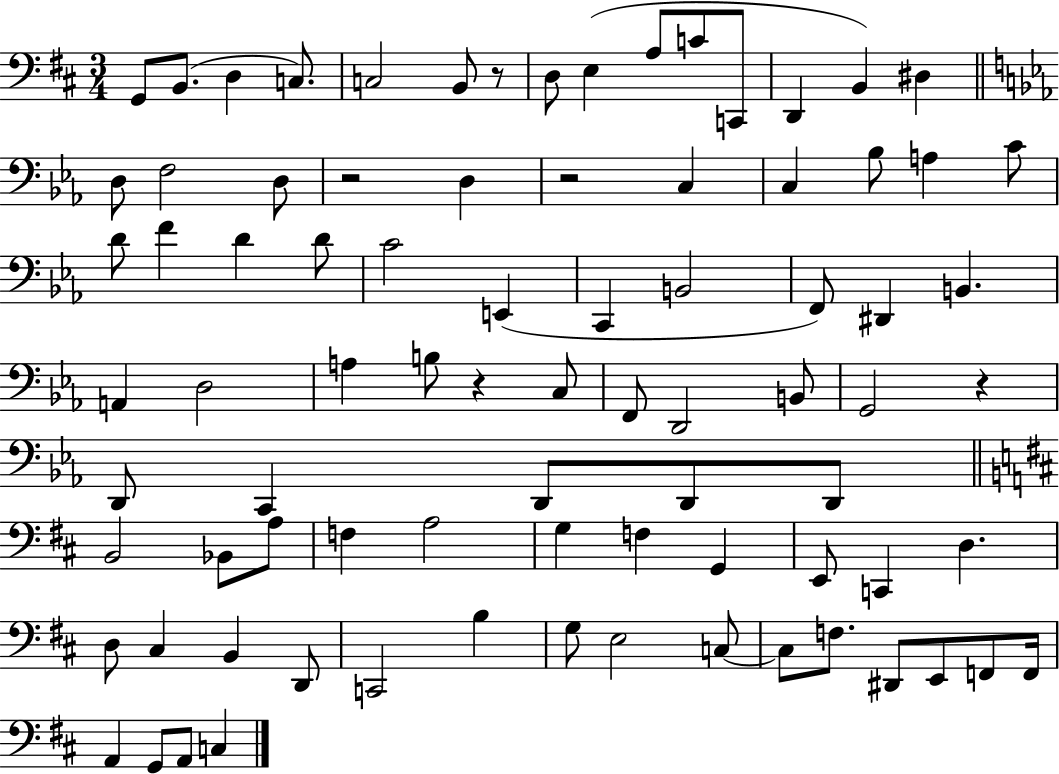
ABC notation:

X:1
T:
M:3/4
L:1/8
K:D clef=bass
G,, (B,,3/2 D,2 =C,3/2) | =C,4 B,, z | D, (E,2 A, =C =C,, | D,,2 B,,2) ^D,2 ||
K:Cm clef=bass
D, F,4 D, | z4 D,2 | z4 C,2 | C,2 B, =A,2 C |
D F2 D2 D | C4 (=E,,2 | C,,2 =B,,4 | F,,) ^D,,2 =B,,3 |
=A,,2 D,4 | =A,2 =B, z2 C, | F,, D,,4 =B,, | G,,4 z2 |
D,, C,,2 D,, D,, D,, ||
K:D clef=bass
B,,4 _B,, A, | =F,2 A,4 | G,2 =F,2 G,,2 | E,, =C,,2 D,3 |
D, C,2 B,,2 D,, | =C,,4 B,2 | G, E,4 =C,- | =C, =F,3/2 ^D,, E,, =F,, =F,,/2 |
A,,2 G,, A,, =C,2 |]